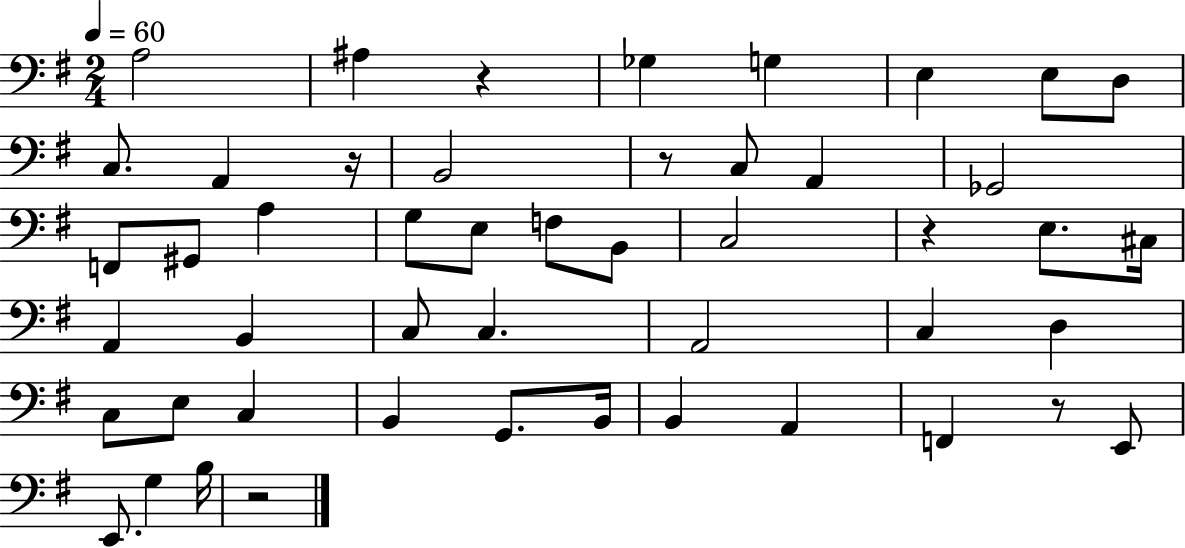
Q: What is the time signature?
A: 2/4